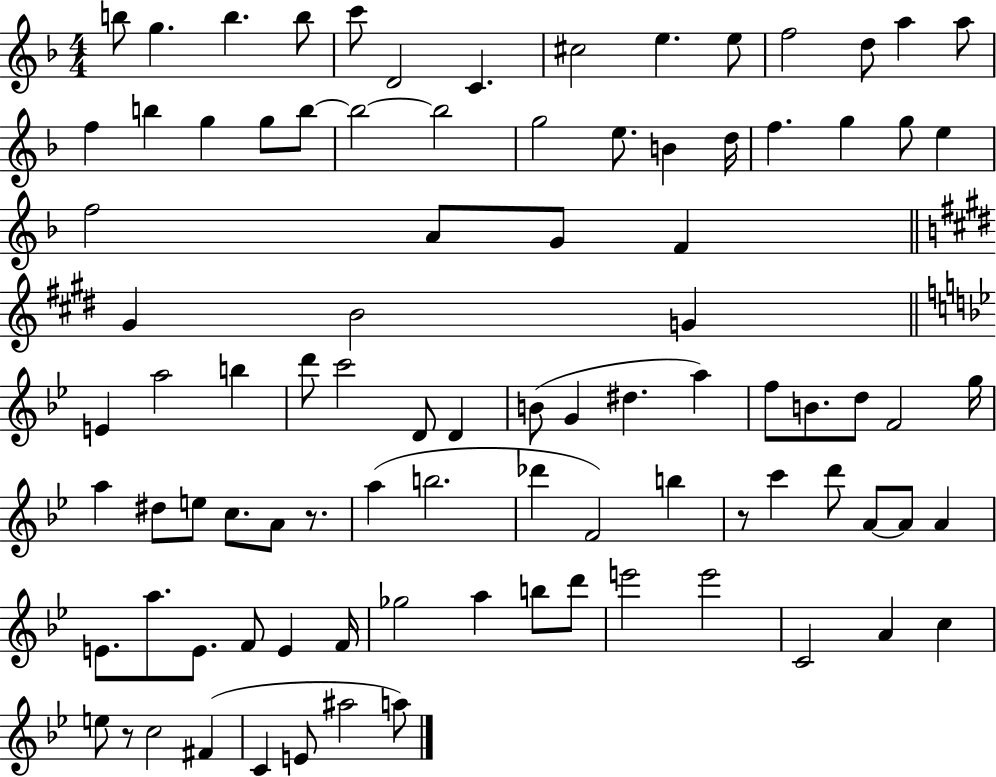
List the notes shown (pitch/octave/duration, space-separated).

B5/e G5/q. B5/q. B5/e C6/e D4/h C4/q. C#5/h E5/q. E5/e F5/h D5/e A5/q A5/e F5/q B5/q G5/q G5/e B5/e B5/h B5/h G5/h E5/e. B4/q D5/s F5/q. G5/q G5/e E5/q F5/h A4/e G4/e F4/q G#4/q B4/h G4/q E4/q A5/h B5/q D6/e C6/h D4/e D4/q B4/e G4/q D#5/q. A5/q F5/e B4/e. D5/e F4/h G5/s A5/q D#5/e E5/e C5/e. A4/e R/e. A5/q B5/h. Db6/q F4/h B5/q R/e C6/q D6/e A4/e A4/e A4/q E4/e. A5/e. E4/e. F4/e E4/q F4/s Gb5/h A5/q B5/e D6/e E6/h E6/h C4/h A4/q C5/q E5/e R/e C5/h F#4/q C4/q E4/e A#5/h A5/e